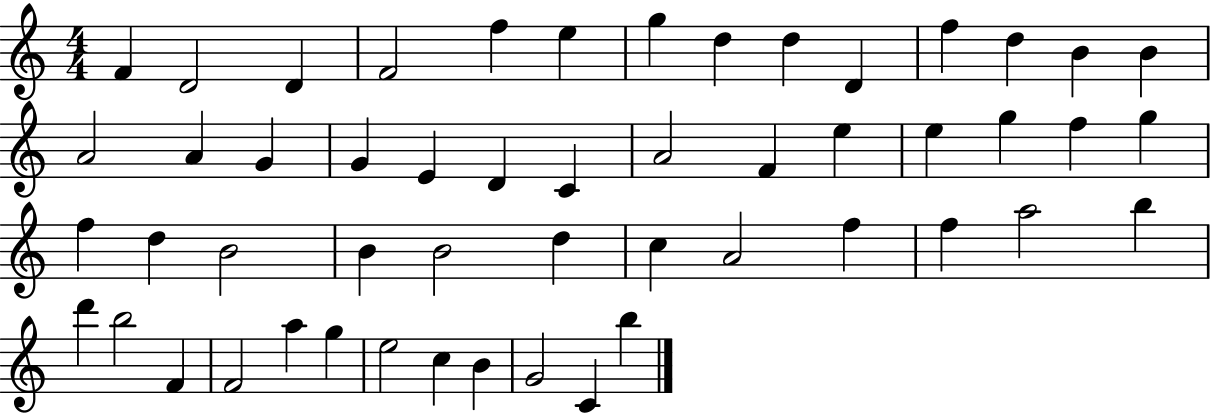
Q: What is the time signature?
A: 4/4